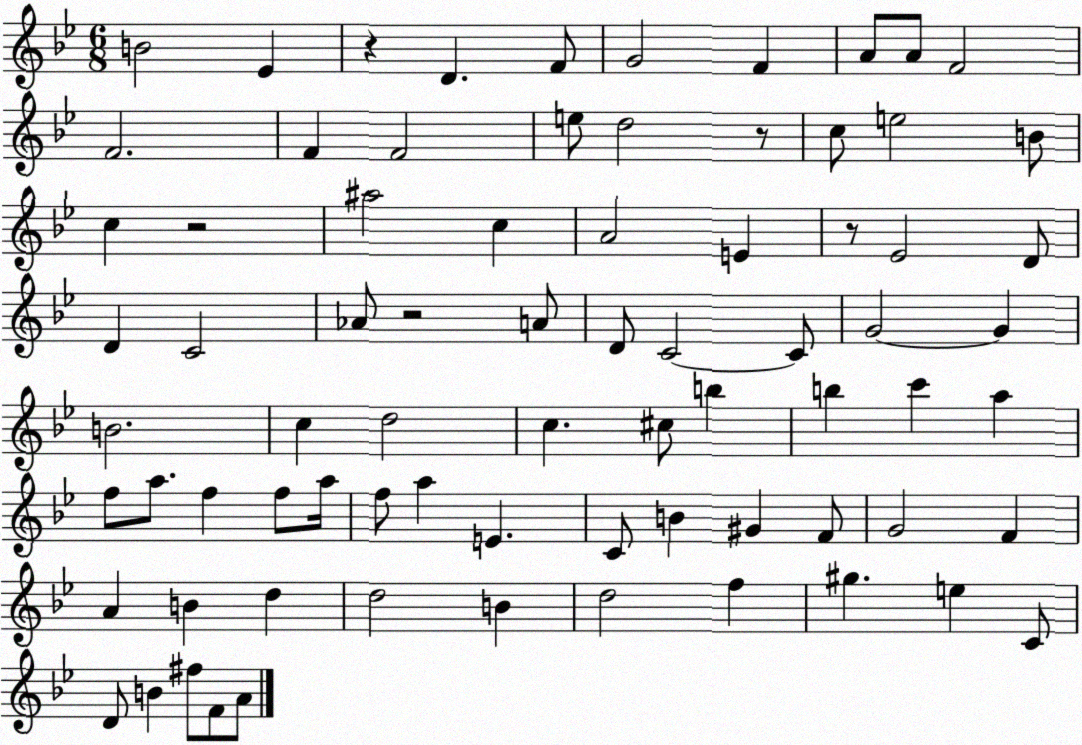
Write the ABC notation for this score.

X:1
T:
M:6/8
L:1/8
K:Bb
=B4 E2 | z2 D3 F | G4 F2 | A A F4 |
F6 | F2 F4 | =e d4 z | c =e4 =B |
c2 z4 | ^a4 c2 | A4 =E2 | z E4 D |
D2 C4 | _A z4 =A | D C4- C | G4- G2 |
=B6 | c2 d4 | c3 ^c =b2 | =b2 c'2 a2 |
f a3/2 f2 f a/2 | f a2 =E3 | C =B2 ^G2 F | G4 F2 |
A2 =B2 d2 | d4 =B2 | d4 f2 | ^g3 =e2 C |
D =B2 ^f =F A |]